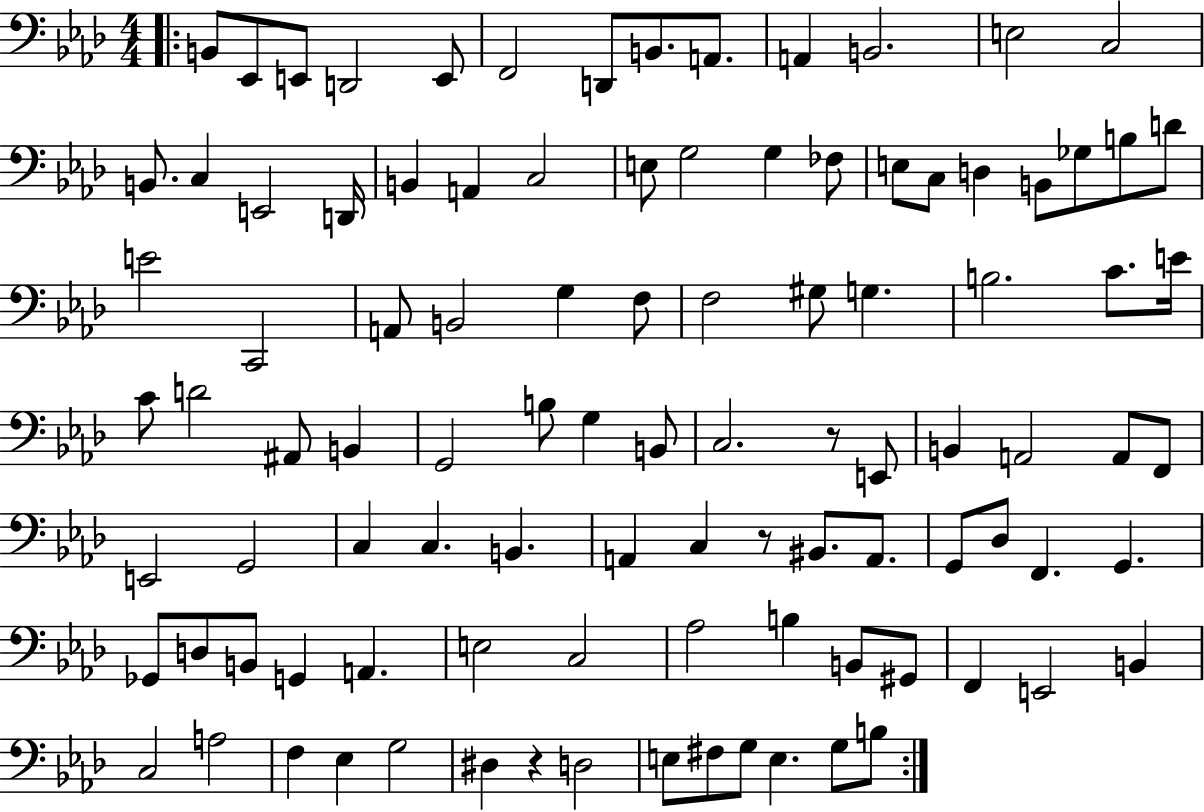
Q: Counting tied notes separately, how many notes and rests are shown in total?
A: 100